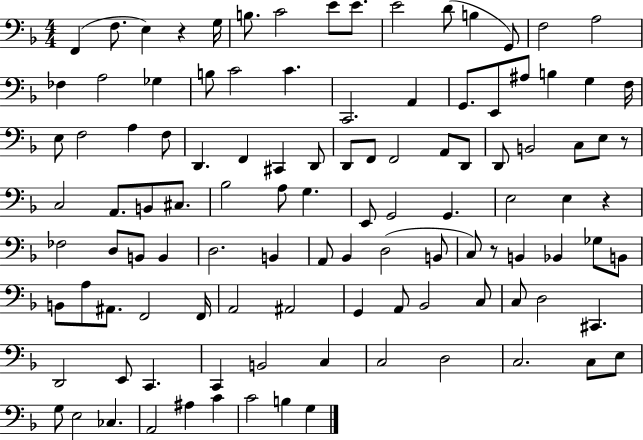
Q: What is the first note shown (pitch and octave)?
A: F2